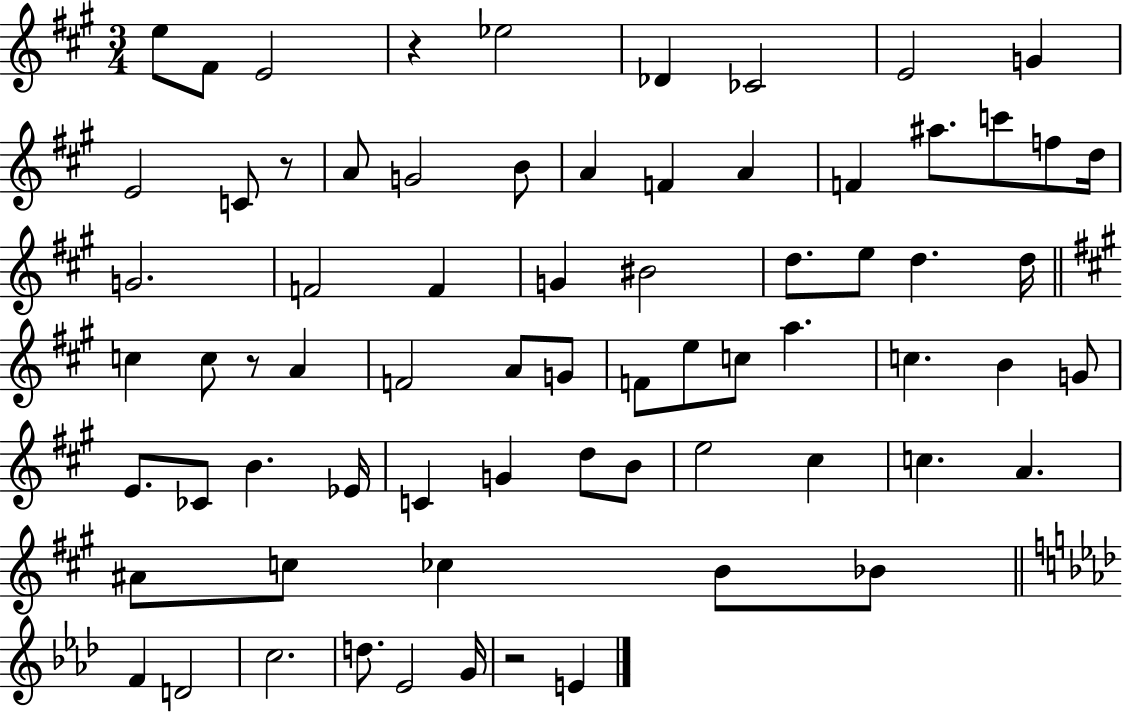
{
  \clef treble
  \numericTimeSignature
  \time 3/4
  \key a \major
  e''8 fis'8 e'2 | r4 ees''2 | des'4 ces'2 | e'2 g'4 | \break e'2 c'8 r8 | a'8 g'2 b'8 | a'4 f'4 a'4 | f'4 ais''8. c'''8 f''8 d''16 | \break g'2. | f'2 f'4 | g'4 bis'2 | d''8. e''8 d''4. d''16 | \break \bar "||" \break \key a \major c''4 c''8 r8 a'4 | f'2 a'8 g'8 | f'8 e''8 c''8 a''4. | c''4. b'4 g'8 | \break e'8. ces'8 b'4. ees'16 | c'4 g'4 d''8 b'8 | e''2 cis''4 | c''4. a'4. | \break ais'8 c''8 ces''4 b'8 bes'8 | \bar "||" \break \key aes \major f'4 d'2 | c''2. | d''8. ees'2 g'16 | r2 e'4 | \break \bar "|."
}